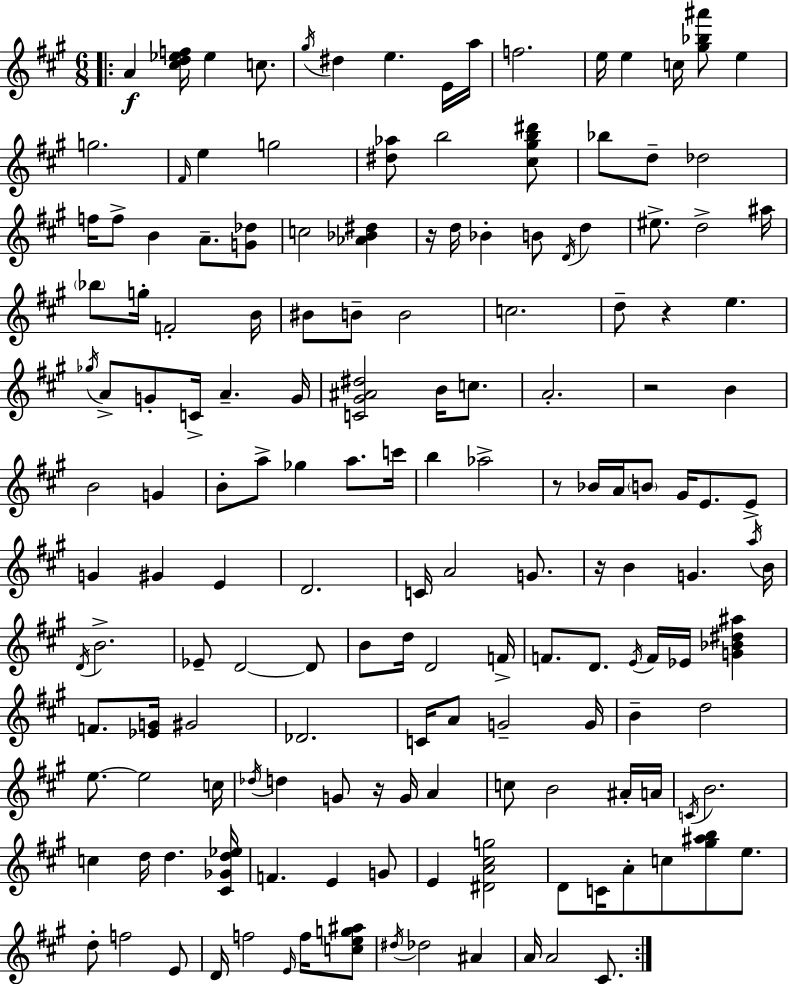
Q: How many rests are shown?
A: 6